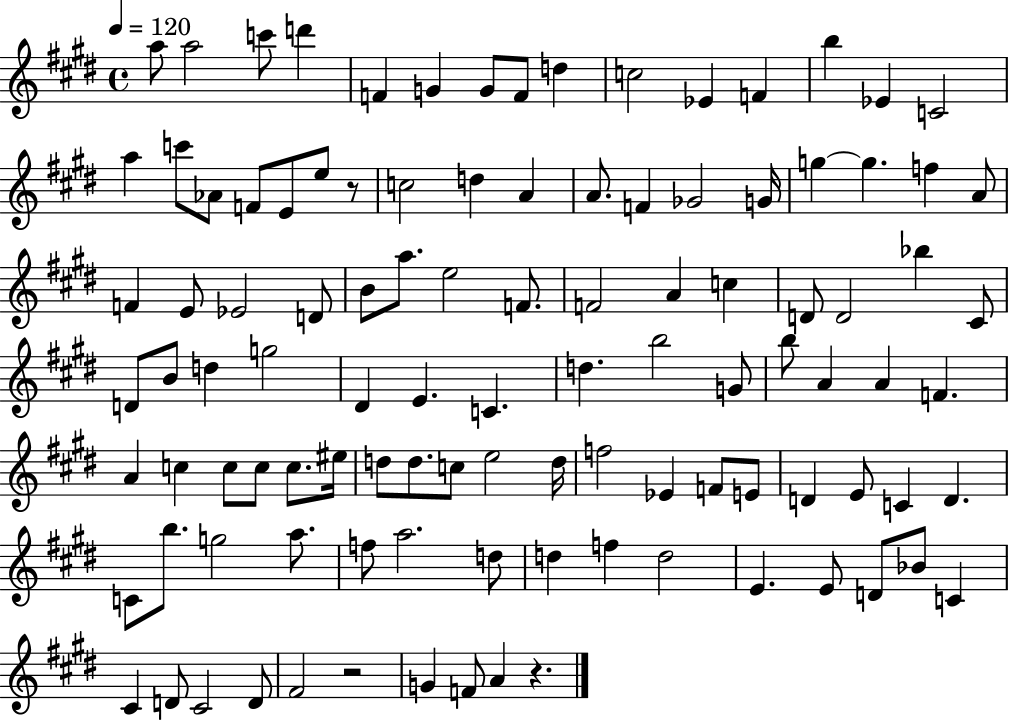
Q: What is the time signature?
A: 4/4